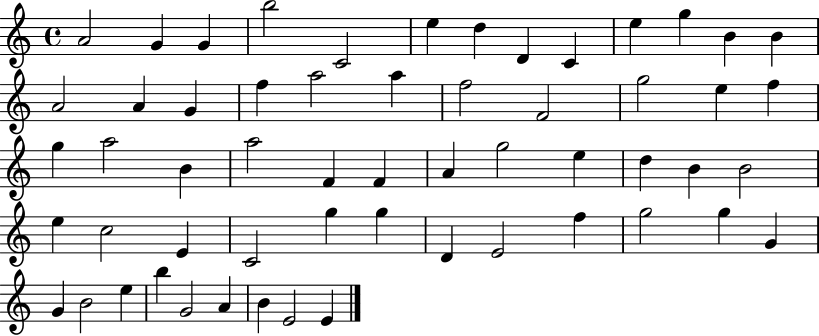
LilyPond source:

{
  \clef treble
  \time 4/4
  \defaultTimeSignature
  \key c \major
  a'2 g'4 g'4 | b''2 c'2 | e''4 d''4 d'4 c'4 | e''4 g''4 b'4 b'4 | \break a'2 a'4 g'4 | f''4 a''2 a''4 | f''2 f'2 | g''2 e''4 f''4 | \break g''4 a''2 b'4 | a''2 f'4 f'4 | a'4 g''2 e''4 | d''4 b'4 b'2 | \break e''4 c''2 e'4 | c'2 g''4 g''4 | d'4 e'2 f''4 | g''2 g''4 g'4 | \break g'4 b'2 e''4 | b''4 g'2 a'4 | b'4 e'2 e'4 | \bar "|."
}